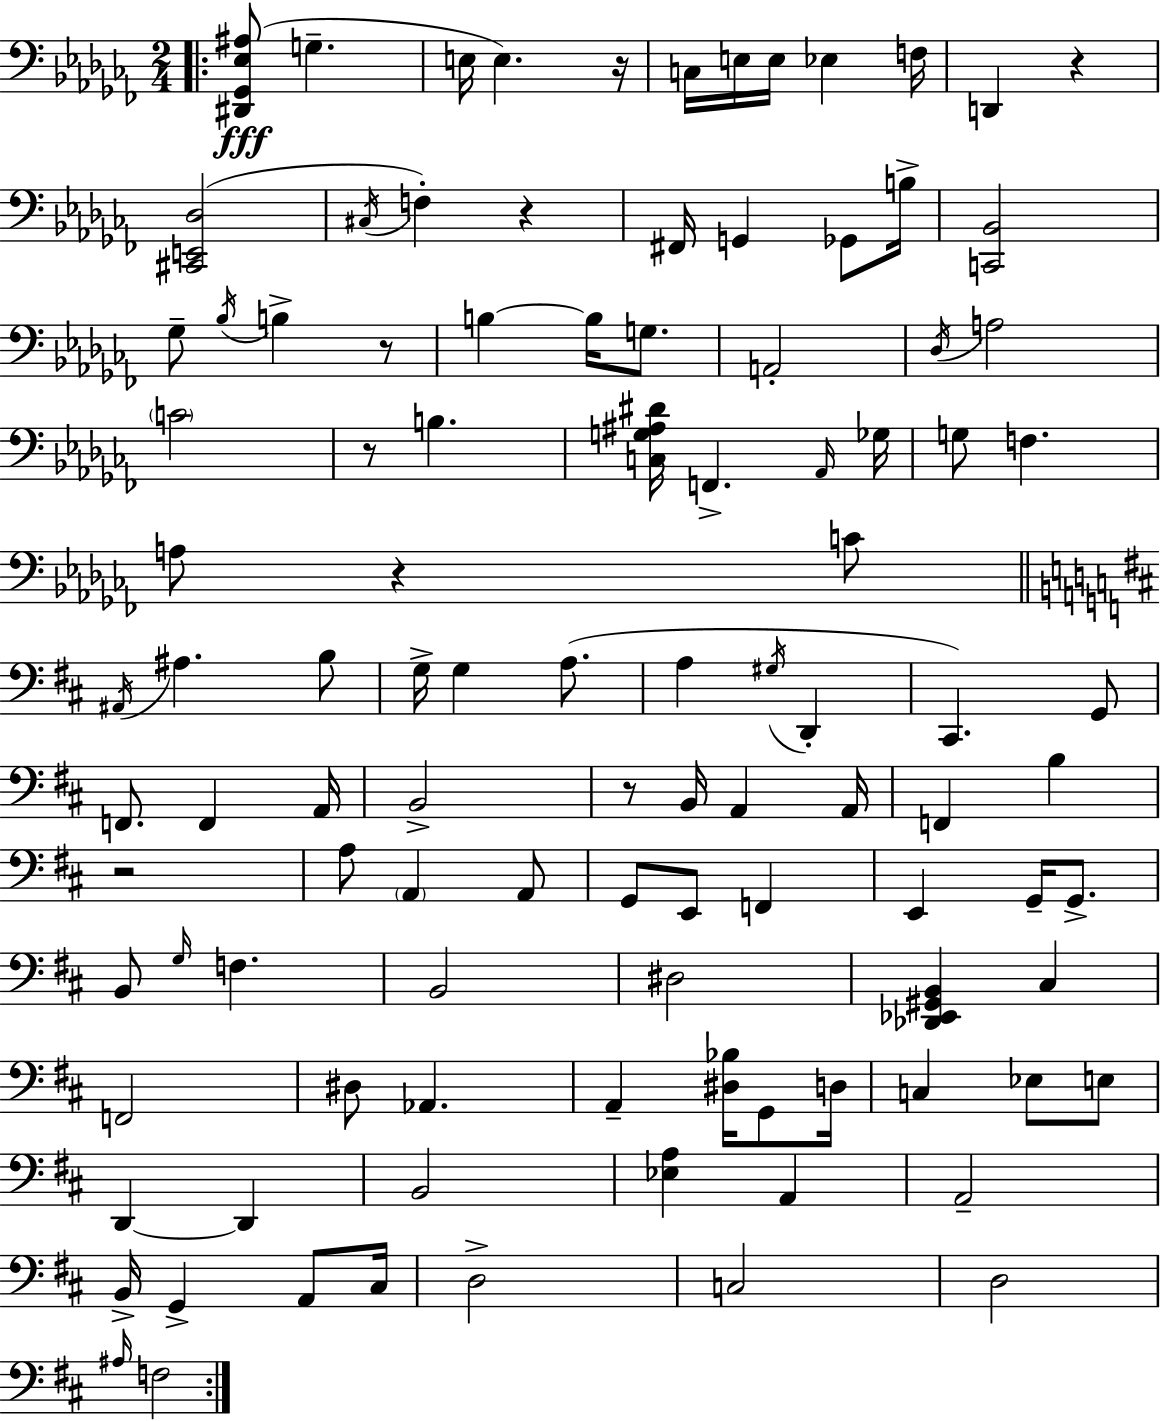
[D#2,Gb2,Eb3,A#3]/e G3/q. E3/s E3/q. R/s C3/s E3/s E3/s Eb3/q F3/s D2/q R/q [C#2,E2,Db3]/h {C#3/s} F3/q R/q F#2/s G2/q Gb2/e B3/s [C2,Bb2]/h Gb3/e {Bb3/s} B3/q R/e B3/q B3/s G3/e. A2/h {Db3/s} A3/h C4/h R/e B3/q. [C3,G3,A#3,D#4]/s F2/q. {Ab2/s} Gb3/s G3/e F3/q. A3/e R/q C4/e {A#2/s} A#3/q. B3/e G3/s G3/q A3/e. A3/q {G#3/s} D2/q C#2/q. G2/e F2/e. F2/q A2/s B2/h R/e B2/s A2/q A2/s F2/q B3/q R/h A3/e A2/q A2/e G2/e E2/e F2/q E2/q G2/s G2/e. B2/e {G3/s} F3/q. B2/h D#3/h [Db2,Eb2,G#2,B2]/q C#3/q F2/h D#3/e Ab2/q. A2/q [D#3,Bb3]/s G2/e D3/s C3/q Eb3/e E3/e D2/q D2/q B2/h [Eb3,A3]/q A2/q A2/h B2/s G2/q A2/e C#3/s D3/h C3/h D3/h {A#3/s} F3/h